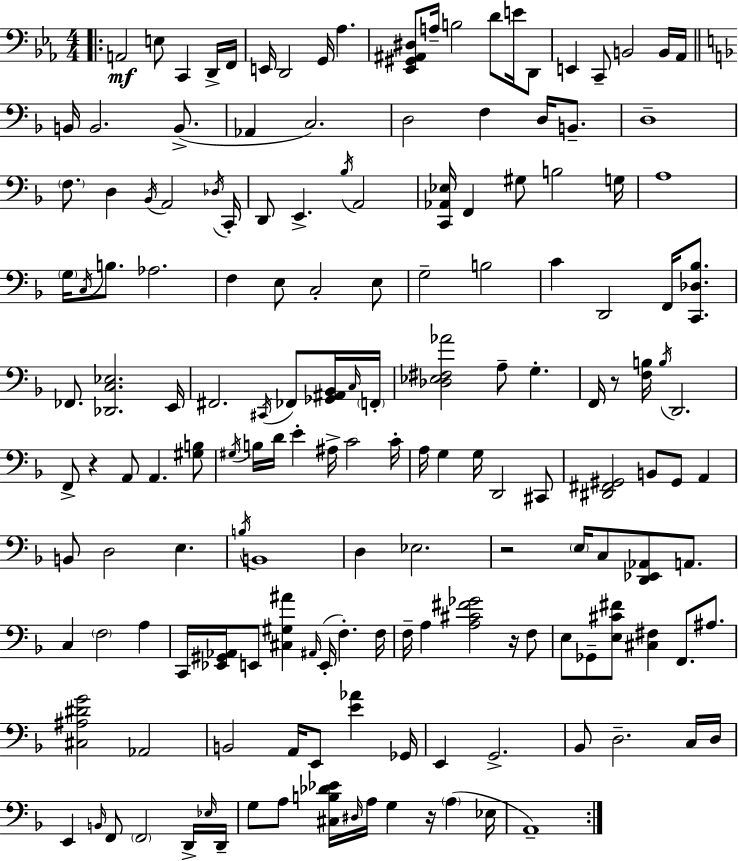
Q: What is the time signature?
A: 4/4